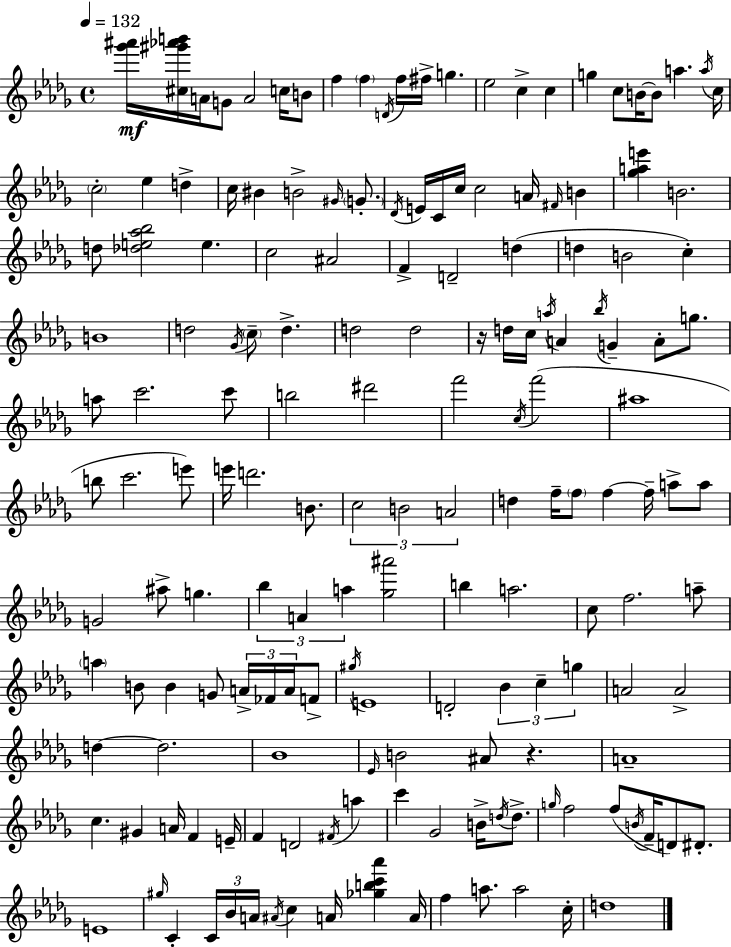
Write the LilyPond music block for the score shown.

{
  \clef treble
  \time 4/4
  \defaultTimeSignature
  \key bes \minor
  \tempo 4 = 132
  <ges''' ais'''>16\mf <cis'' gis''' aes''' b'''>16 a'16 g'8 a'2 c''16 b'8 | f''4 \parenthesize f''4 \acciaccatura { d'16 } f''16 fis''16-> g''4. | ees''2 c''4-> c''4 | g''4 c''8 b'16~ b'8 a''4. \acciaccatura { a''16 } c''16 | \break \parenthesize c''2-. ees''4 d''4-> | c''16 bis'4 b'2-> \grace { gis'16 } \parenthesize g'8.-. | \acciaccatura { des'16 } e'16 c'16 c''16 c''2 a'16 \grace { fis'16 } b'4 | <ges'' a'' e'''>4 b'2. | \break d''8 <des'' e'' aes'' bes''>2 e''4. | c''2 ais'2 | f'4-> d'2-- d''4( | d''4 b'2 c''4-.) | \break b'1 | d''2 \acciaccatura { ges'16 } \parenthesize c''8-- d''4.-> | d''2 d''2 | r16 d''16 c''16 \acciaccatura { a''16 } a'4 \acciaccatura { bes''16 } g'4-- a'8-. g''8. | \break a''8 c'''2. c'''8 | b''2 dis'''2 | f'''2 \acciaccatura { c''16 } f'''2( | ais''1 | \break b''8 c'''2. e'''8) | e'''16 d'''2. b'8. | \tuplet 3/2 { c''2 b'2 a'2 } | d''4 f''16-- \parenthesize f''8 f''4~ f''16-- a''8-> a''8 | \break g'2 ais''8-> g''4. | \tuplet 3/2 { bes''4 a'4 a''4 } <ges'' ais'''>2 | b''4 a''2. | c''8 f''2. a''8-- | \break \parenthesize a''4 b'8 b'4 g'8 \tuplet 3/2 { a'16-> fes'16 a'16 } f'8-> | \acciaccatura { gis''16 } e'1 | d'2-. \tuplet 3/2 { bes'4 c''4-- g''4 } | a'2 a'2-> | \break d''4~ d''2. | bes'1 | \grace { ees'16 } b'2 ais'8 r4. | a'1-- | \break c''4. gis'4 a'16 f'4 e'16-- | f'4 d'2 \acciaccatura { fis'16 } a''4 | c'''4 ges'2 b'16-> \acciaccatura { d''16 } d''8.-> | \grace { g''16 } f''2 f''8( \acciaccatura { b'16 } f'16-- d'8) dis'8.-. | \break e'1 | \grace { gis''16 } c'4-. \tuplet 3/2 { c'16 bes'16 a'16 } \acciaccatura { ais'16 } c''4 a'16 <ges'' b'' c''' aes'''>4 a'16 | f''4 a''8. a''2 c''16-. | d''1 | \break \bar "|."
}